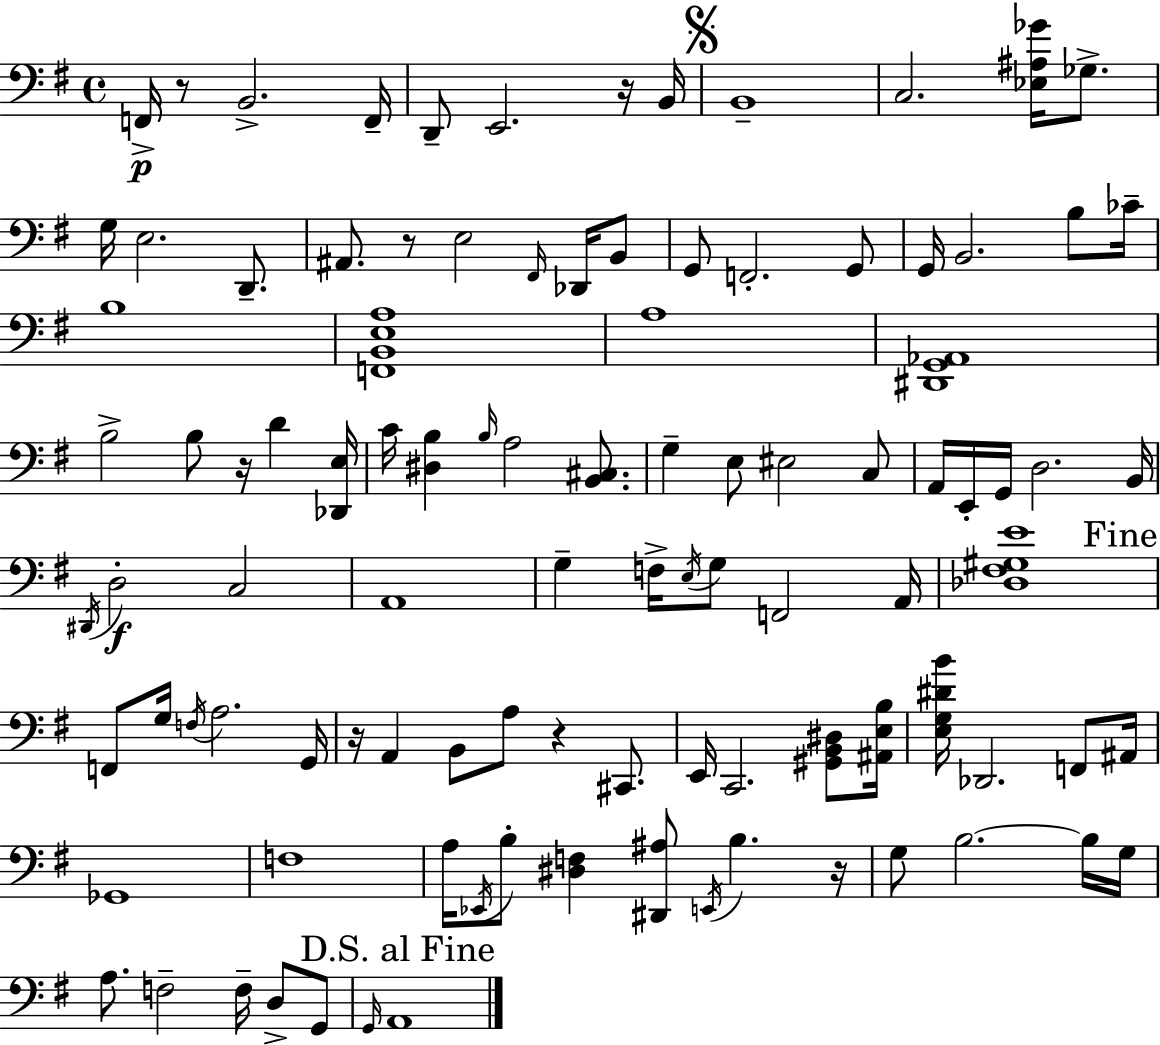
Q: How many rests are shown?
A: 7